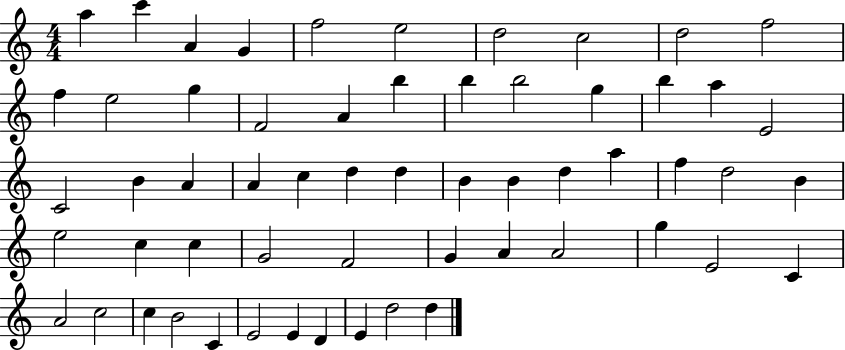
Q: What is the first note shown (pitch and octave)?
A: A5